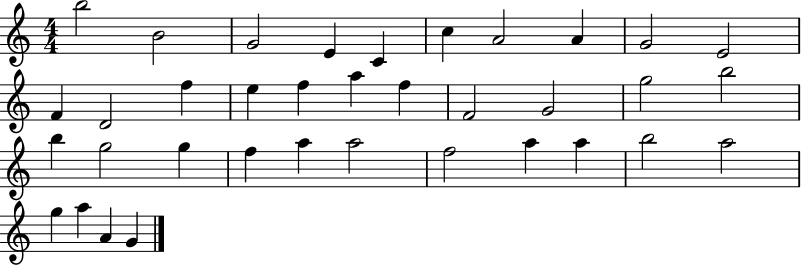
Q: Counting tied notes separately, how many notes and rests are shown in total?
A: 36